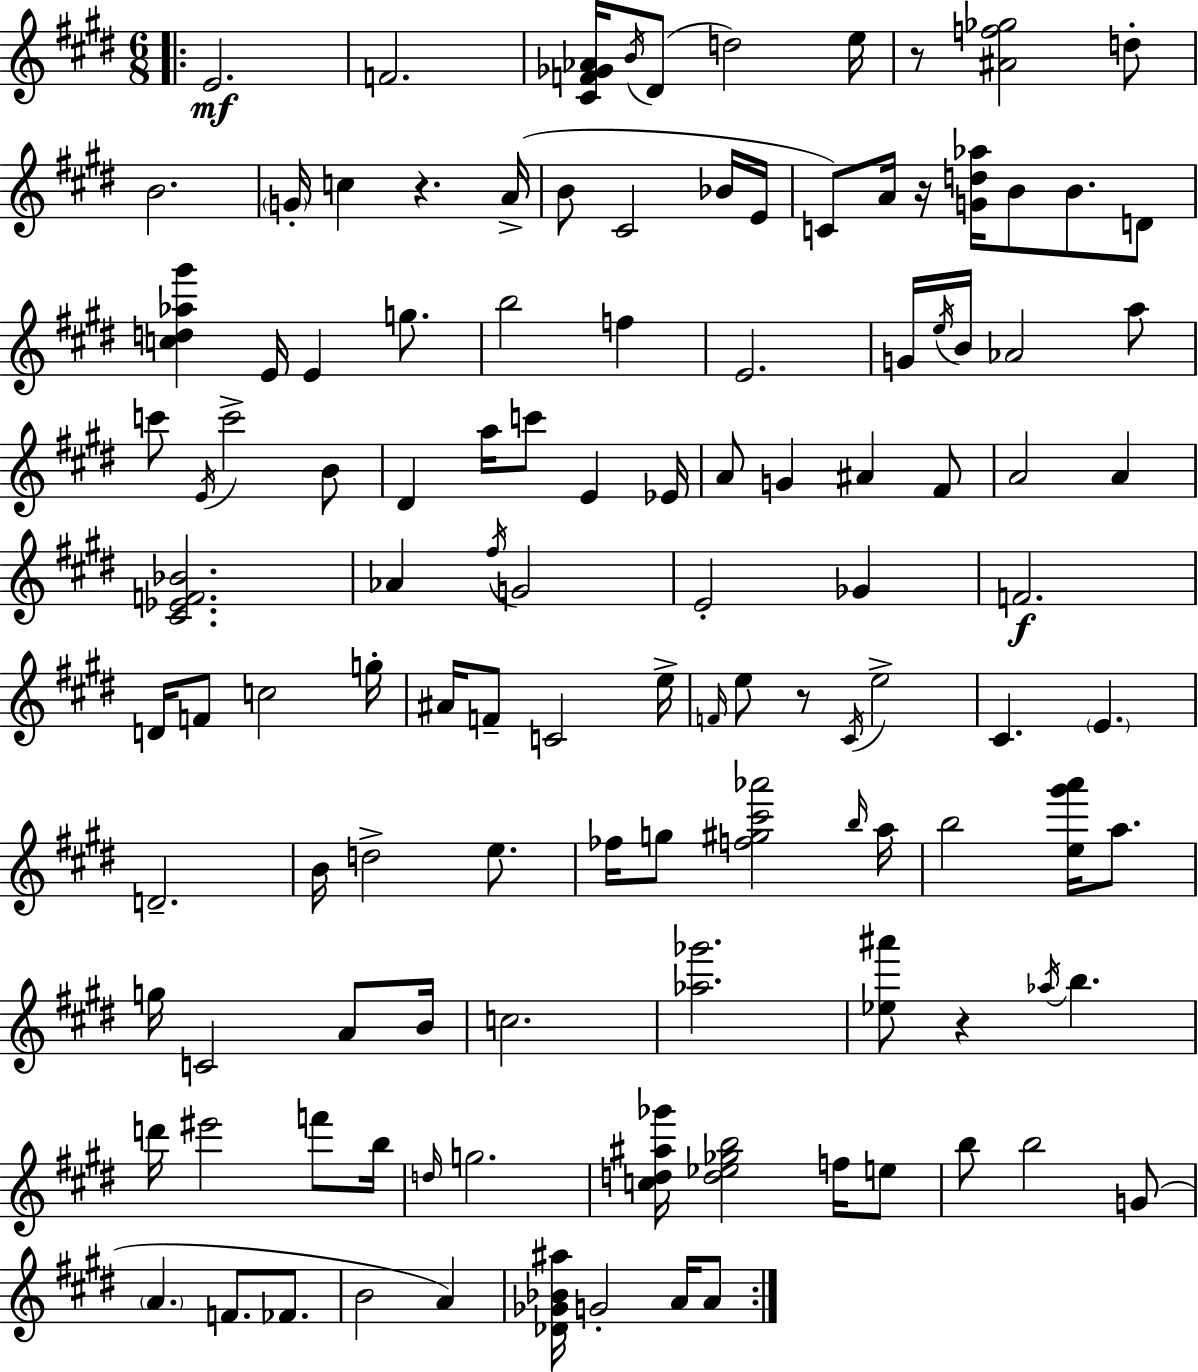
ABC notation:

X:1
T:
M:6/8
L:1/8
K:E
|: !mf!E6 | =F6 | [C=F_G_A]/2 {/B/2} (D =d4) e/2 | z [^A=f_g]4 .=d |
B6 | .=G/2 =c2 z3 (!accent!A/2 | B C4 _B/2 E/2 | =C) A/2 z/2 [=G=d_a]/2 B B3/2 =D |
[=c=d_ag']2 E/2 E2 =g3/2 | b4 =f2 | E6 | =G/2 {/e/2} B/2 _A4 =a |
=c' {/E/2} !accent!=c'4 B | D2 a/2 =c' E2 _E/2 | A =G2 ^A2 F | A4 A2 |
[C_E=F_B]6 | _A2 {/f/2} =G4 | .E4 _G2 | !f!=F6 |
=D/2 =F =c4 .=g/2 | ^A/2 !tenuto!=F =C4 !accent!e/2 | {=F/2} e z {/C/2} !accent!e4 | C3 E3 |
!tenuto!=D6 | B/2 !accent!=d4 e3/2 | _f/2 =g [=f^gc'_a']4 {b/2} =a/2 | b4 [eg'a']/2 a3/2 |
=g/2 =C4 A B/2 | =c6 | [_a_g']6 | [_e^a'] z2 {/_a/2} b3 |
=d'/2 ^e'4 =f' b/2 | {=d/2} =g6 | [=c=d^a_g']/2 [=d_e_gb]4 =f/2 =e | b b4 (=G |
A3 =F3/2 _F3/2 | B4 A2) | [_D_G_B^a]/2 .=G4 =A/2 =A :|